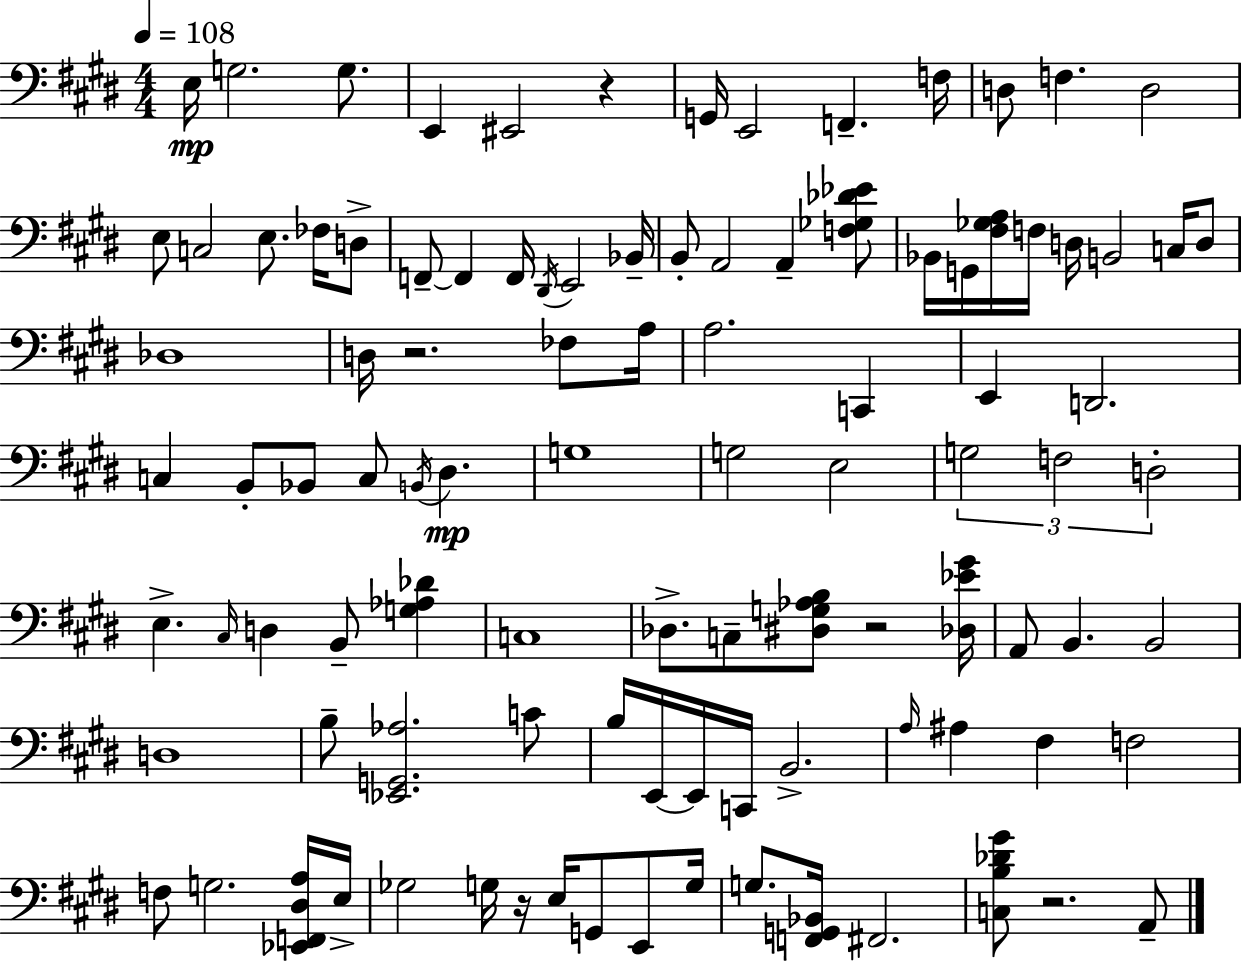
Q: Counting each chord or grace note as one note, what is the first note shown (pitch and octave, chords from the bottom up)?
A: E3